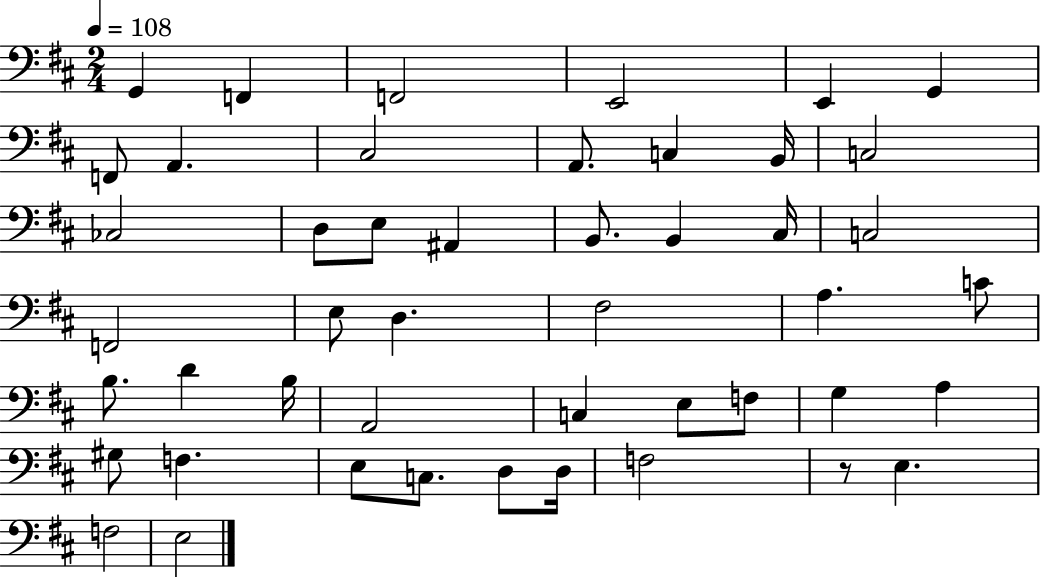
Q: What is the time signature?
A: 2/4